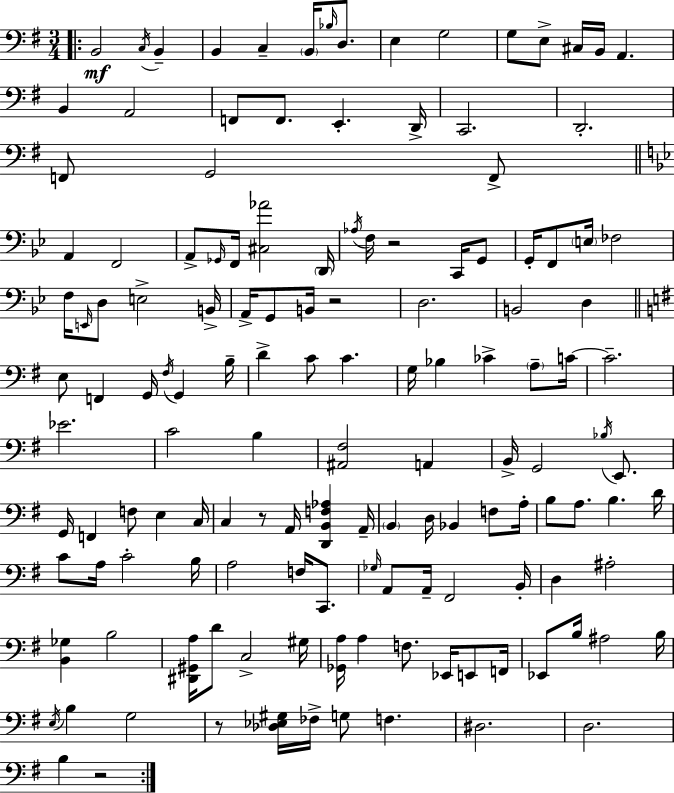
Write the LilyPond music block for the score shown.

{
  \clef bass
  \numericTimeSignature
  \time 3/4
  \key g \major
  \repeat volta 2 { \bar ".|:" b,2\mf \acciaccatura { c16 } b,4-- | b,4 c4-- \parenthesize b,16 \grace { bes16 } d8. | e4 g2 | g8 e8-> cis16 b,16 a,4. | \break b,4 a,2 | f,8 f,8. e,4.-. d,16-> | c,2. | d,2.-. | \break f,8 g,2 f,8-> | \bar "||" \break \key bes \major a,4 f,2 | a,8-> \grace { ges,16 } f,16 <cis aes'>2 \parenthesize d,16 | \acciaccatura { aes16 } f16 r2 c,16 g,8 | g,16-. f,8 \parenthesize e16 fes2 | \break f16 \grace { e,16 } d8 e2-> b,16-> | a,16-> g,8 b,16 r2 | d2. | b,2 d4 | \break \bar "||" \break \key e \minor e8 f,4 g,16 \acciaccatura { fis16 } g,4 b16-- | d'4-> c'8 c'4. | g16 bes4 ces'4-> \parenthesize a8-- c'16~ | c'2.-- | \break ees'2. | c'2 b4 | <ais, fis>2 a,4 | b,16-> g,2 \acciaccatura { bes16 } e,8. | \break g,16 f,4 f8 e4 c16 | c4 r8 a,16 <d, b, f aes>4 a,16-- | \parenthesize b,4 d16 bes,4 f8 a16-. | b8 a8. b4. d'16 | \break c'8 a16 c'2-. b16 | a2 f16 c,8. | \grace { ges16 } a,8 a,16-- fis,2 b,16-. | d4 ais2-. | \break <b, ges>4 b2 | <dis, gis, a>16 d'8 c2-> gis16 | <ges, a>16 a4 f8. ees,16 e,8 f,16 | ees,8 b16 ais2 b16 | \break \acciaccatura { e16 } b4 g2 | r8 <des ees gis>16 fes16-> g8 f4. | dis2. | d2. | \break b4 r2 | }
}